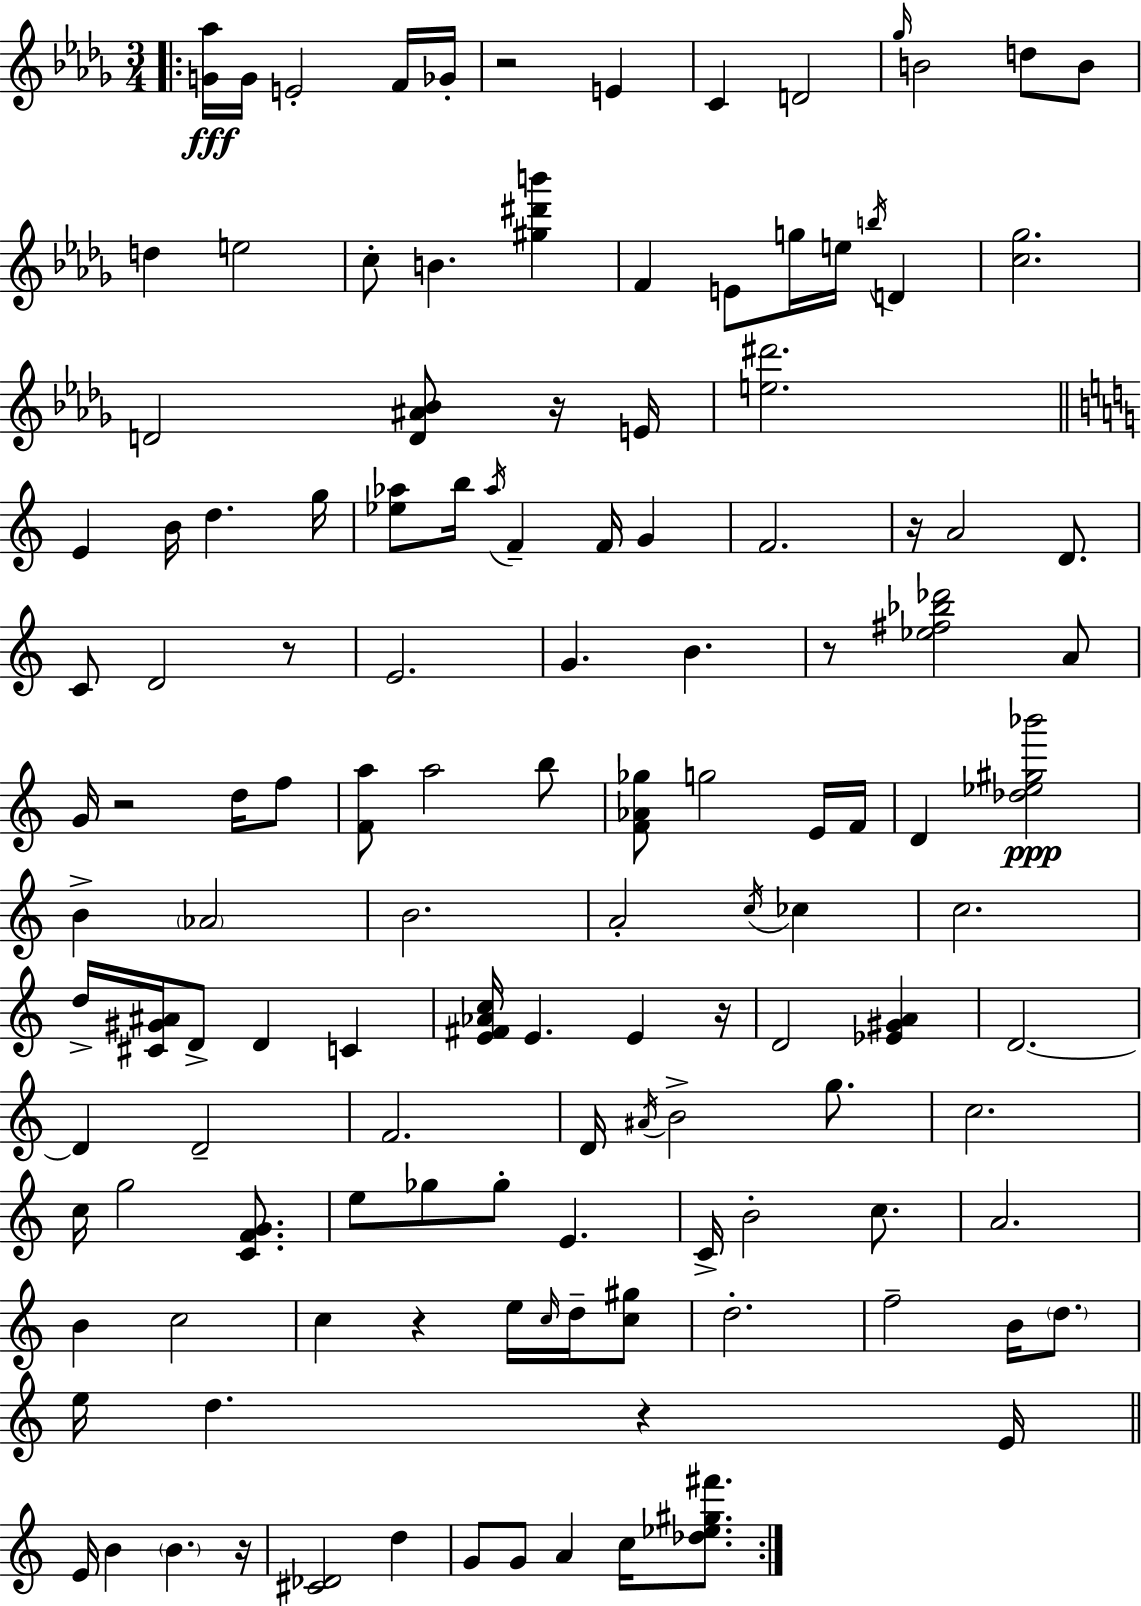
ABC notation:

X:1
T:
M:3/4
L:1/8
K:Bbm
|: !fff![=Ga]/2 =G/2 .=E4 F/2 ._G/2 | z4 =E2 | C2 =D4 | {g/2} =B4 =d =B |
=d2 =e4 | .c =B3 [^g^d'=b']2 | F2 =E =g/2 =e/2 {/=b/2} =D2 | [cg]6 |
=D4 [=D^AB] z/2 =E/2 | [=e^d']6 ||
K:C
E2 B/2 d3 g/2 | [_e_a] b/2 {/_a/2} !tenuto!F2 F/2 G2 | F6 | z/2 A4 D3/2 |
C D4 z | E6 | G3 B3 | z [_e^f_b_d']4 A |
G/2 z4 d/2 f | [Fa] a4 b | [F_A_g] =g4 E/2 F/2 | D2 !ppp![_d_e^g_b']4 |
!accent!B2 _A4 | B6 | .A4 {/c/2} _c2 | c6 |
!accent!d/2 [^C^G^A]/2 !accent!D D2 =C2 | [E^F_Ac]/2 E3 E2 z/2 | D4 [_E^GA]2 | D6- |
D2 !tenuto!D4 | F6 | D/2 {/^A/2} !accent!B4 g3/2 | c6 |
c/2 g4 [CFG]3/2 | e _g ._g E3 | !accent!C/2 .B4 c3/2 | A6 |
B2 c4 | c2 z2 e/2 {c/2} !tenuto!d/2 [c^g] | .d6 | !tenuto!f4 B/2 d3/2 |
e/2 d3 z2 E/2 ||
K:C
E/2 B2 B3 z/2 | [^C_D]4 =d2 | G G A2 c/2 [_d_e^g^f']3/2 :|